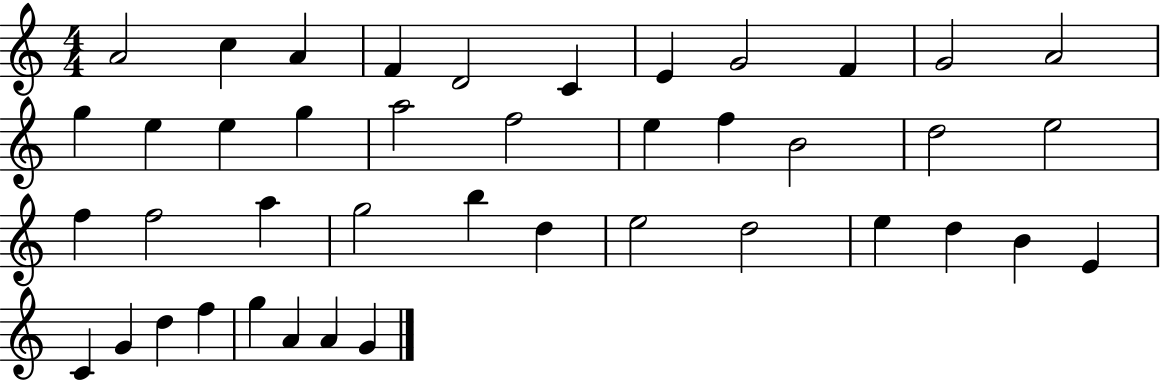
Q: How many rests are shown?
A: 0